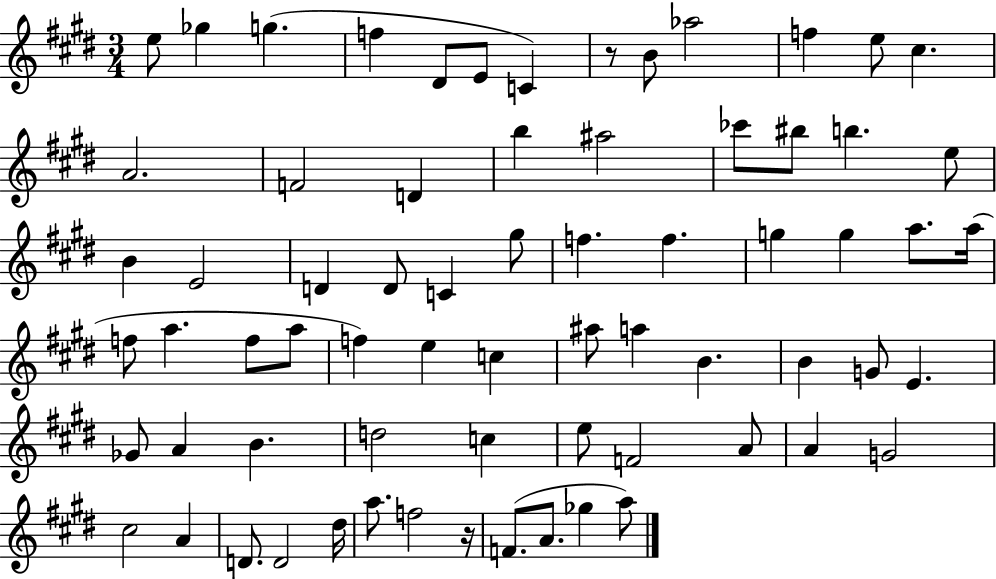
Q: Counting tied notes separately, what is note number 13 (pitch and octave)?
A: A4